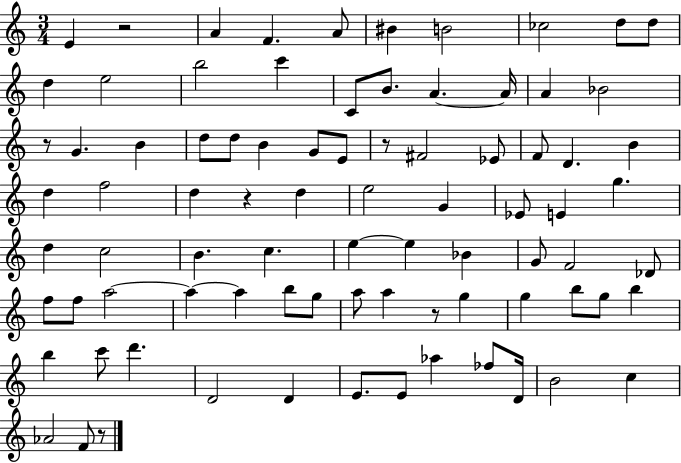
X:1
T:
M:3/4
L:1/8
K:C
E2 z4 | A2 F3 A | ^B2 =B4 | _c4 d d |
d2 e4 | b4 c'2 | C B3/2 A3- A/2 | A2 _B4 |
z G3 B2 | d d B2 G E | z ^F4 _E | F D3 B2 |
d2 f4 | d2 z2 d2 | e4 G2 | _E =E2 g3 |
d2 c4 | B3 c3 | e2- e2 _B2 | G F4 _D |
f f a4- | a2- a2 b g | a a2 z g2 | g2 b g b2 |
b2 c' d'3 | D4 D2 | E3/2 E _a2 _f D/2 | B4 c2 |
_A4 F z |]